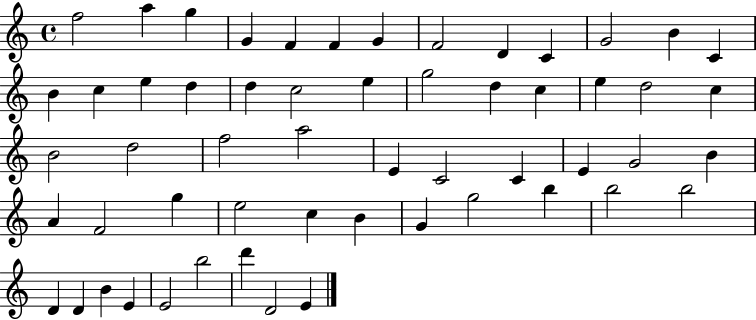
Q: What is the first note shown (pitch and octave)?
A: F5